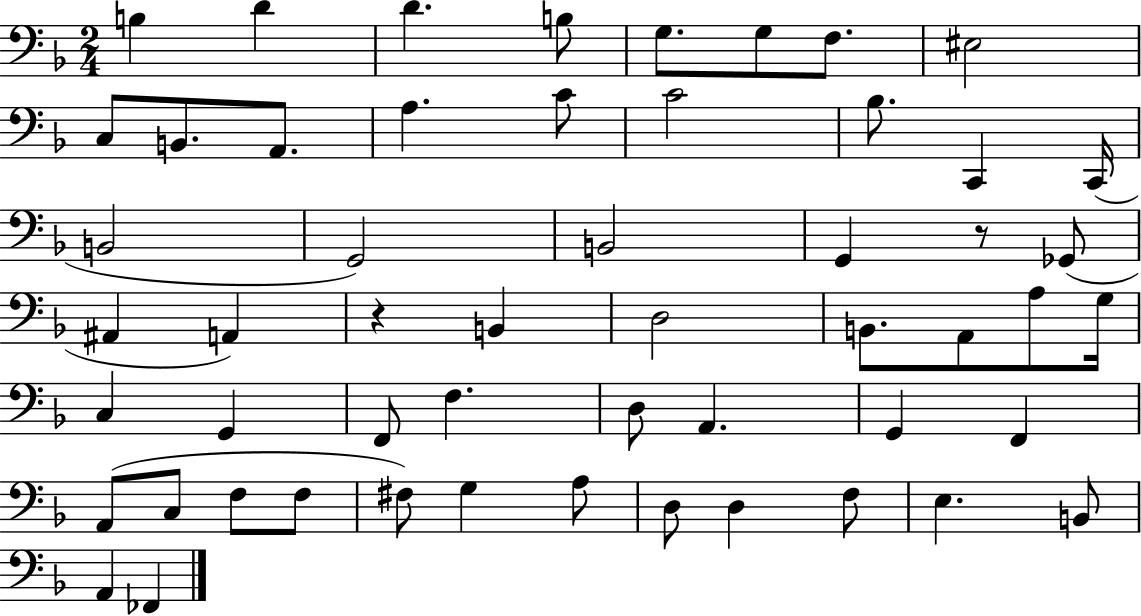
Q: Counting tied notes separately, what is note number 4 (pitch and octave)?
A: B3